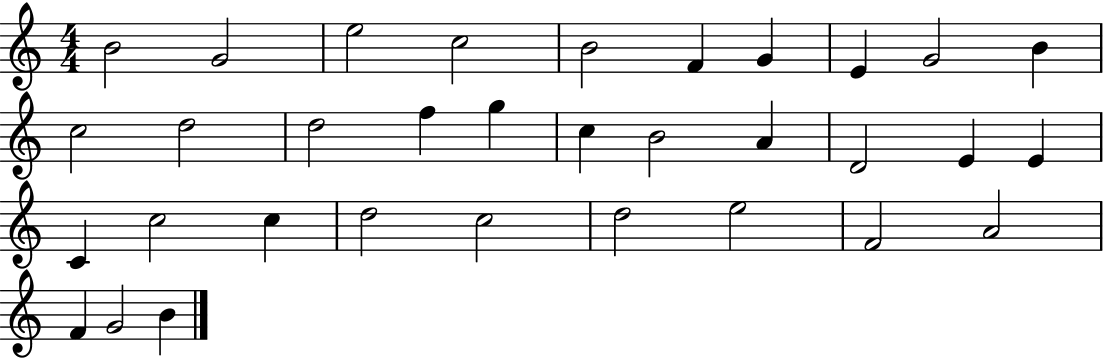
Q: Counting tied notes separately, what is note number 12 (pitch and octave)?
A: D5